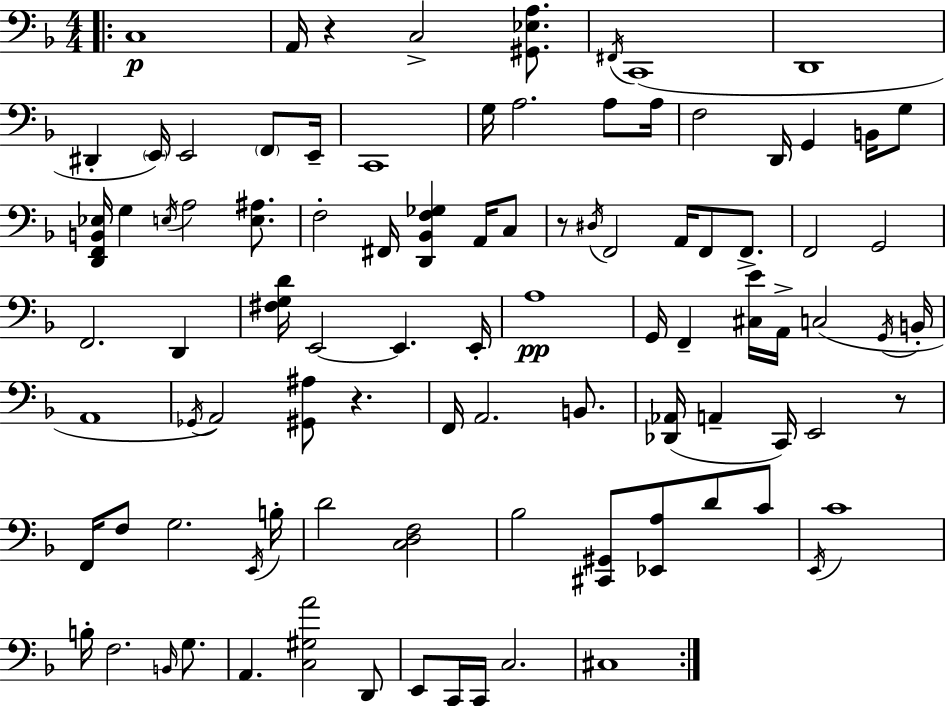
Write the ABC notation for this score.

X:1
T:
M:4/4
L:1/8
K:Dm clef=bass
|: !p!C,8 | A,,/2 z2 !accent!C,4 [^G,,_E,A,]3/2 | {/^F,,/2} (C,,8 | D,,8 |
.^D,,2 E,,/2) E,,4 F,, !tenuto!E,,/2 | C,,8 | G,/2 A,6 A, A,/2 | F,4 D,,/2 G,,2 =B,,/2 G, |
[D,,F,,=B,,_E,]/2 G,2 {/=E,/2} A,4 [=E,^A,]3/2 | .F,4 ^F,,/2 [D,,B,,=F,_G,]2 A,,/2 C, | z {/^D,/2} F,,4 A,,/2 F,, !accent!F,,3/2 | F,,4 G,,4 |
F,,6 D,,2 | [^F,G,D]/2 E,,4- E,,3 .E,,/2 | !pp!A,8 | G,,/2 !tenuto!F,,2 [^C,E]/2 !accent!A,,/2 (=C,4 {/G,,/2} .=B,,/2 |
A,,8 | {/_G,,/2} A,,4) [^G,,^A,] z3 | F,,/2 A,,6 =B,,3/2 | ([_D,,_A,,]/2 !tenuto!=A,,2 C,,/2) E,,4 z |
F,,/2 F, G,6 {/E,,/2} .=B,/2 | D4 [C,D,F,]4 | B,4 [^C,,^G,,] [_E,,A,] D =C | {/E,,/2} C8 |
.=B,/2 F,6 {=B,,/2} G,3/2 | A,,3 [C,^G,A]4 D,, | E,, C,,/2 C,,/2 C,6 | ^C,8 :|